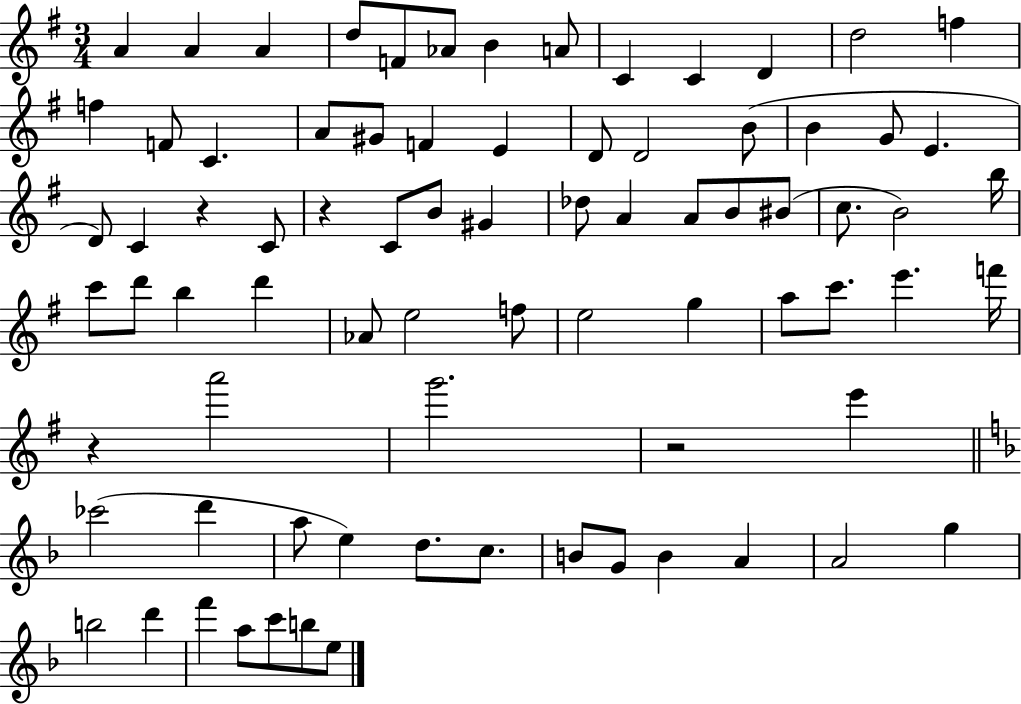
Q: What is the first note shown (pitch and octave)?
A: A4